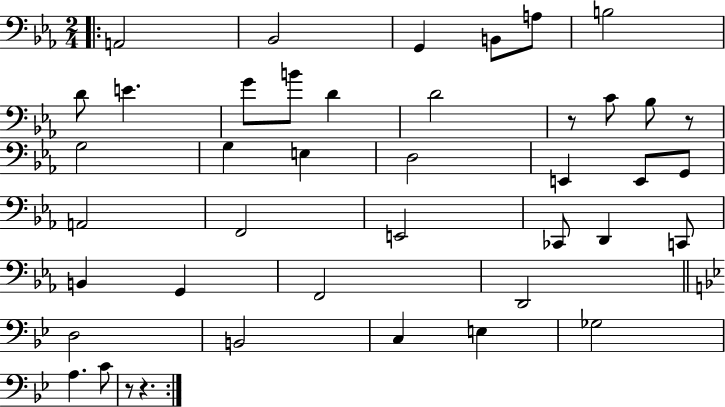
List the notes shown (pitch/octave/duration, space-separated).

A2/h Bb2/h G2/q B2/e A3/e B3/h D4/e E4/q. G4/e B4/e D4/q D4/h R/e C4/e Bb3/e R/e G3/h G3/q E3/q D3/h E2/q E2/e G2/e A2/h F2/h E2/h Cb2/e D2/q C2/e B2/q G2/q F2/h D2/h D3/h B2/h C3/q E3/q Gb3/h A3/q. C4/e R/e R/q.